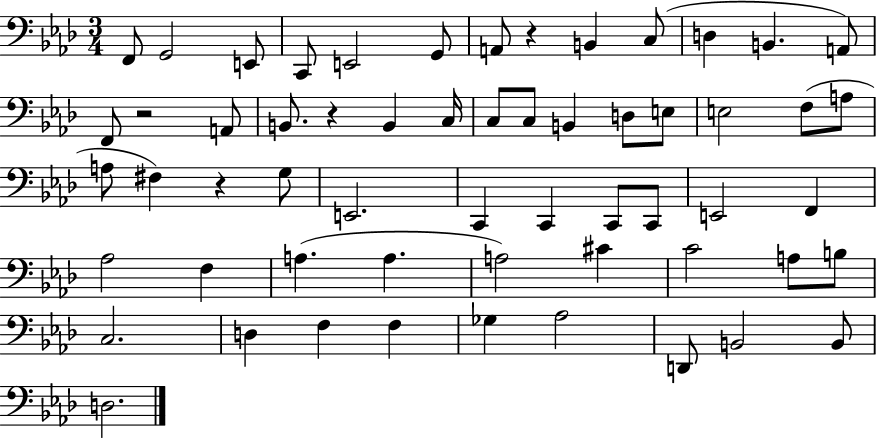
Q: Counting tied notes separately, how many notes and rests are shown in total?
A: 58